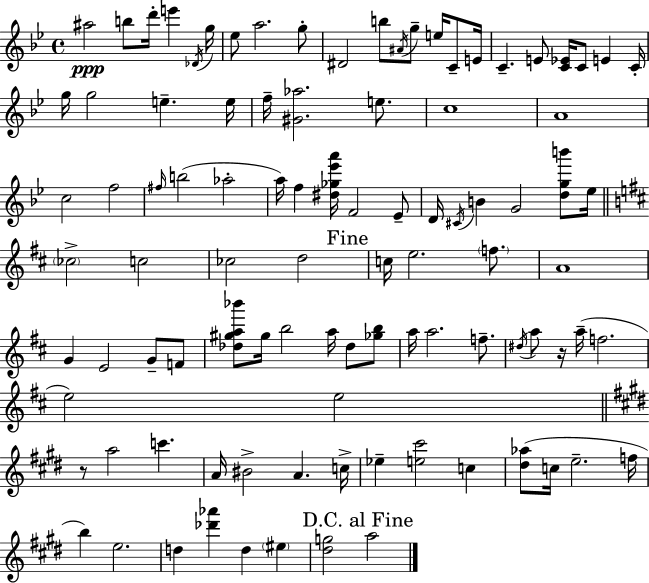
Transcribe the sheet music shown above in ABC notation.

X:1
T:
M:C
L:1/8
K:Gm
!ppp!^a4 =b .d'/2 =e'2 {/_D/2} g/2 | e a6 .g | ^D4 =b {/^A/2} !tenuto!g =e/2 !tenuto!C =E/2 | !tenuto!C3 =E [C_E]/2 C =E2 .C/2 |
g/2 g4 !tenuto!=e3 =e/2 | !tenuto!f/2 [^G_a]6 =e3/2 | c8 | A8 |
c4 f4 | {^f/2} (=b4 ._a4 | a/2) f2 [^d_ge'a']/2 F4 !tenuto!E | D/2 {/^C/2} =B2 G4 [dg=b'] e/2 ||
K:D
!accent!_c4 =c4 | _c4 d4 "^Fine"| =c/2 e6 =f3/2 | A8 |
G2 E4 !tenuto!G =F | [_d^ga_b'] ^g/2 =b4 a/2 _d [_g=b] | a/2 a6 !tenuto!=f3/2 | {/^d/2} a z/2 (!tenuto!a/2 =f6 |
e4) e4 ||
K:E
z a4 =c'3 | A/2 !accent!^B4 A3 !accent!=c/2 | !tenuto!_e2 [=ec']4 =c2 | ([d_a] =c/2 !tenuto!e6 =f/2 |
b2) e6 | =d2 [_d'_a']2 =d2 ^e2 | [d=g]4 a4 "^D.C. al Fine"|]